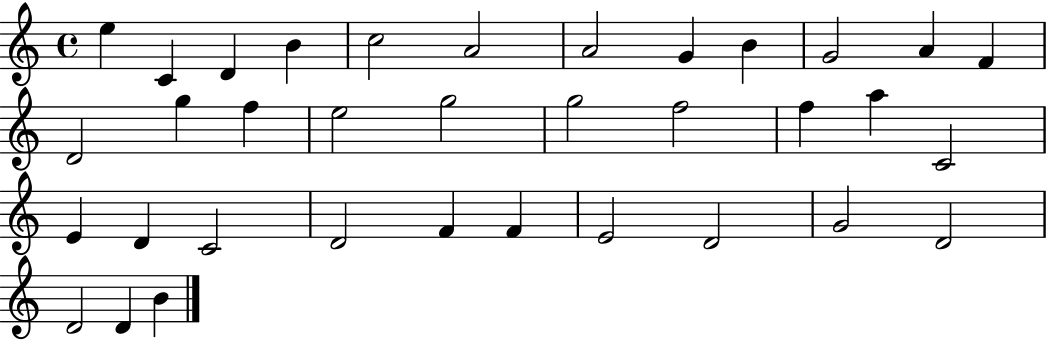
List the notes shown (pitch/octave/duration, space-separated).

E5/q C4/q D4/q B4/q C5/h A4/h A4/h G4/q B4/q G4/h A4/q F4/q D4/h G5/q F5/q E5/h G5/h G5/h F5/h F5/q A5/q C4/h E4/q D4/q C4/h D4/h F4/q F4/q E4/h D4/h G4/h D4/h D4/h D4/q B4/q